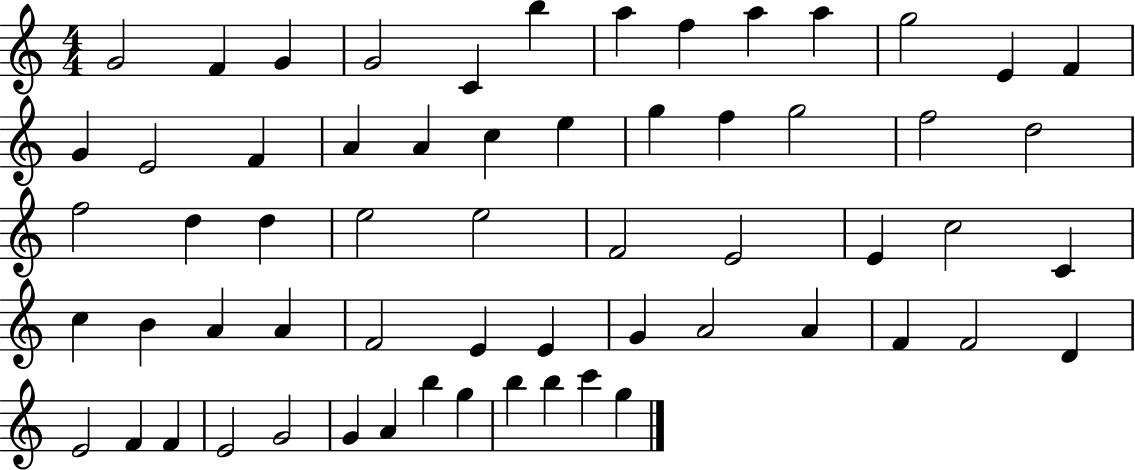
X:1
T:
M:4/4
L:1/8
K:C
G4 F2 G2 | G4 C2 b2 | a2 f2 a2 a2 | g4 E2 F2 |
G2 E4 F2 | A2 A2 c2 e2 | g2 f2 g4 | f4 d4 |
f4 d2 d2 | e4 e4 | F4 E4 | E2 c4 C2 |
c2 B2 A2 A2 | F4 E2 E2 | G2 A4 A2 | F2 F4 D2 |
E4 F2 F2 | E4 G4 | G2 A2 b2 g2 | b2 b2 c'2 g2 |]